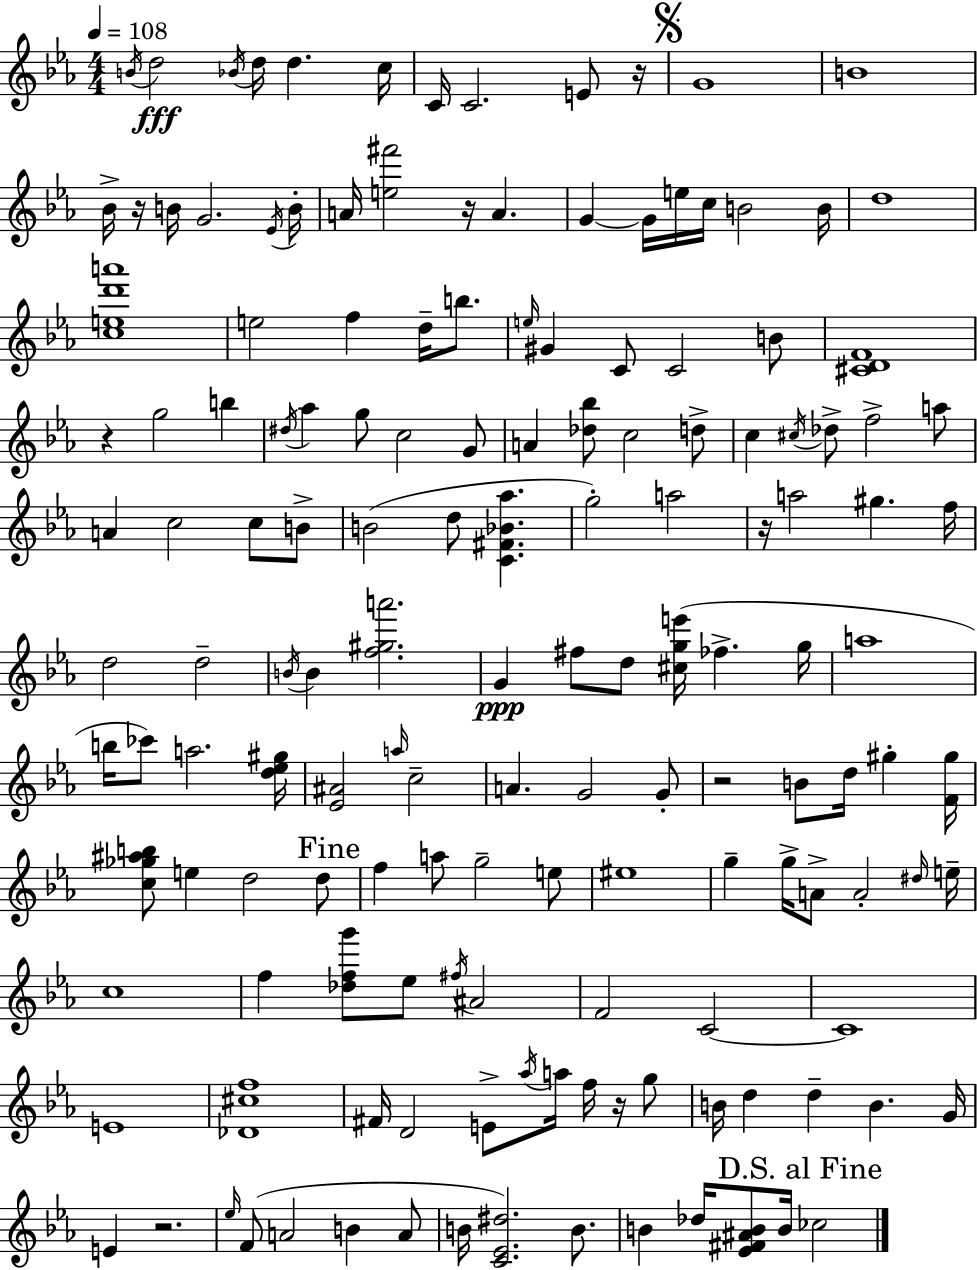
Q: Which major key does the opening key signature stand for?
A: Eb major